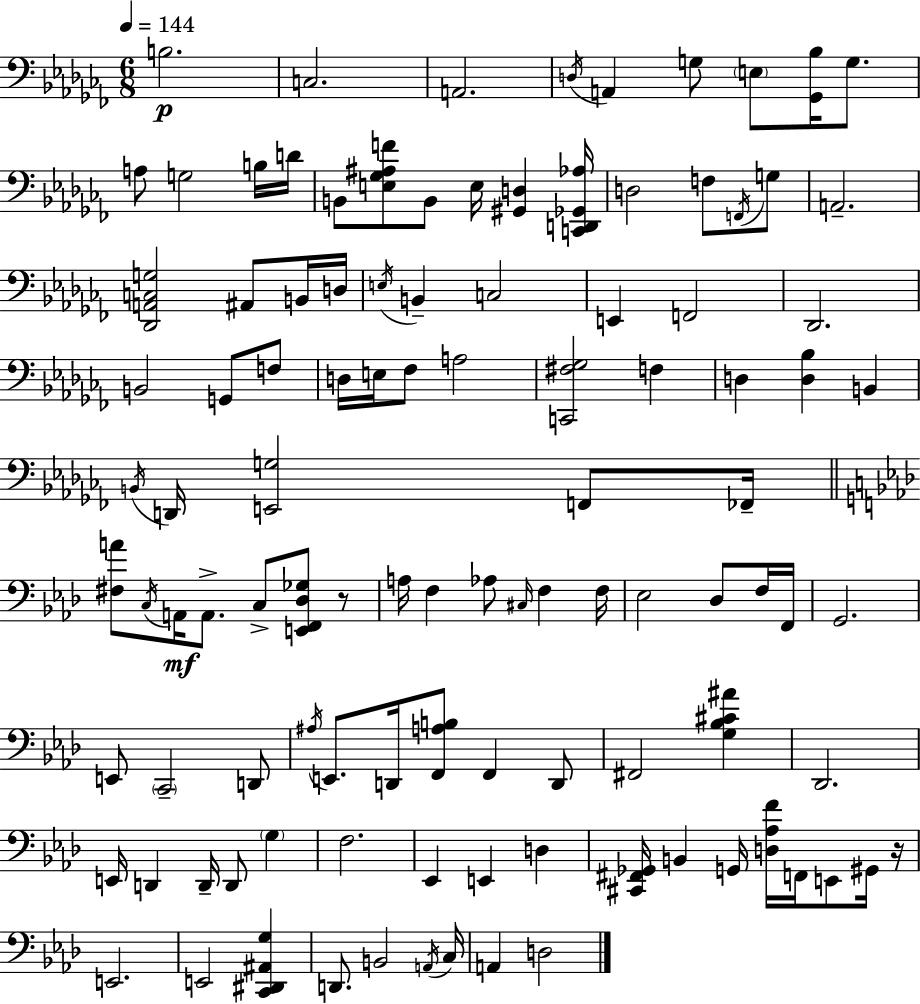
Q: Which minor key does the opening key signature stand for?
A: Ab minor